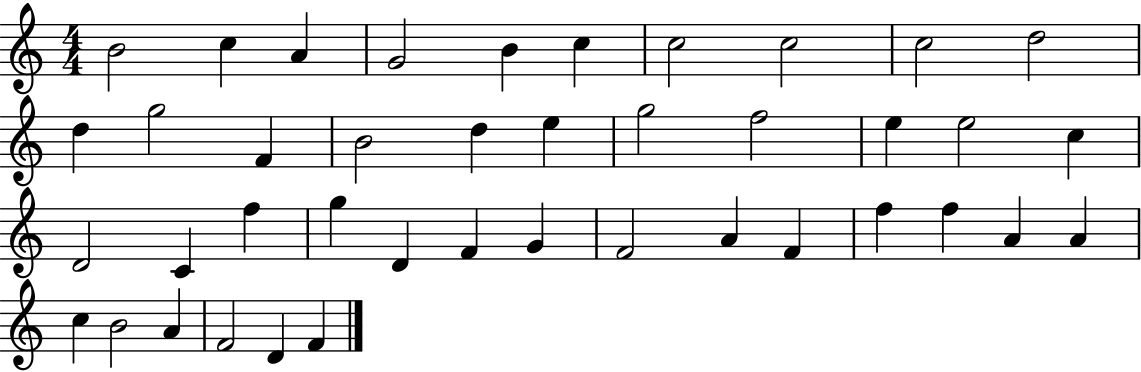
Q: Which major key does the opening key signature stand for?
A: C major